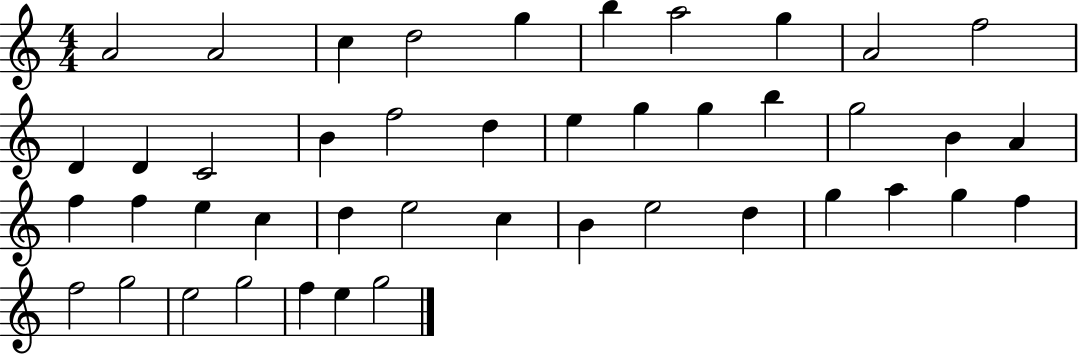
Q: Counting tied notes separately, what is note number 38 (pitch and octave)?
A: F5